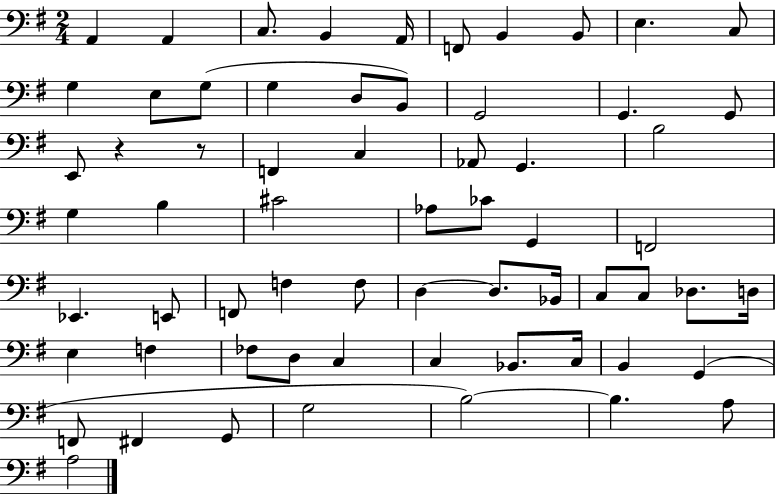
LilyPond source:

{
  \clef bass
  \numericTimeSignature
  \time 2/4
  \key g \major
  a,4 a,4 | c8. b,4 a,16 | f,8 b,4 b,8 | e4. c8 | \break g4 e8 g8( | g4 d8 b,8) | g,2 | g,4. g,8 | \break e,8 r4 r8 | f,4 c4 | aes,8 g,4. | b2 | \break g4 b4 | cis'2 | aes8 ces'8 g,4 | f,2 | \break ees,4. e,8 | f,8 f4 f8 | d4~ d8. bes,16 | c8 c8 des8. d16 | \break e4 f4 | fes8 d8 c4 | c4 bes,8. c16 | b,4 g,4( | \break f,8 fis,4 g,8 | g2 | b2~) | b4. a8 | \break a2 | \bar "|."
}